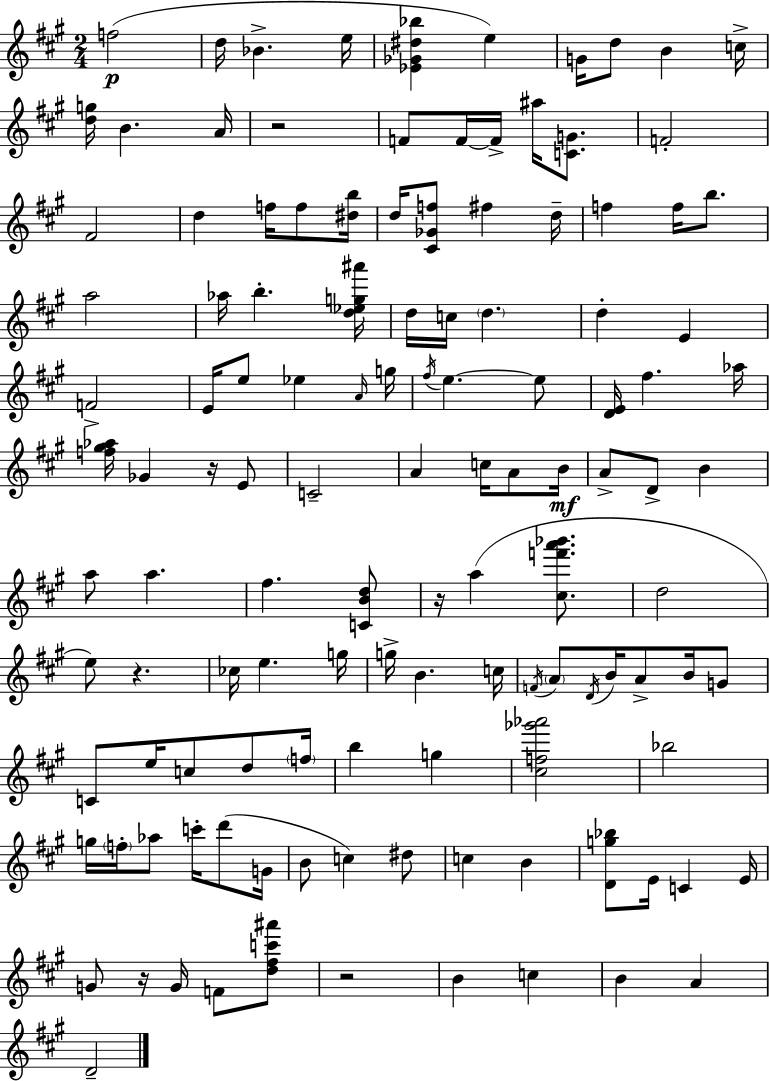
F5/h D5/s Bb4/q. E5/s [Eb4,Gb4,D#5,Bb5]/q E5/q G4/s D5/e B4/q C5/s [D5,G5]/s B4/q. A4/s R/h F4/e F4/s F4/s A#5/s [C4,G4]/e. F4/h F#4/h D5/q F5/s F5/e [D#5,B5]/s D5/s [C#4,Gb4,F5]/e F#5/q D5/s F5/q F5/s B5/e. A5/h Ab5/s B5/q. [D5,Eb5,G5,A#6]/s D5/s C5/s D5/q. D5/q E4/q F4/h E4/s E5/e Eb5/q {A4/s} G5/s {F#5/s} E5/q. E5/e [D4,E4]/s F#5/q. Ab5/s [F5,G#5,Ab5]/s Gb4/q R/s E4/e C4/h A4/q C5/s A4/e B4/s A4/e D4/e B4/q A5/e A5/q. F#5/q. [C4,B4,D5]/e R/s A5/q [C#5,F6,A6,Bb6]/e. D5/h E5/e R/q. Cb5/s E5/q. G5/s G5/s B4/q. C5/s {F4/s} A4/e {D4/s} B4/s A4/e B4/s G4/e C4/e E5/s C5/e D5/e F5/s B5/q G5/q [C#5,F5,Gb6,Ab6]/h Bb5/h G5/s F5/s Ab5/e C6/s D6/e G4/s B4/e C5/q D#5/e C5/q B4/q [D4,G5,Bb5]/e E4/s C4/q E4/s G4/e R/s G4/s F4/e [D5,F#5,C6,A#6]/e R/h B4/q C5/q B4/q A4/q D4/h